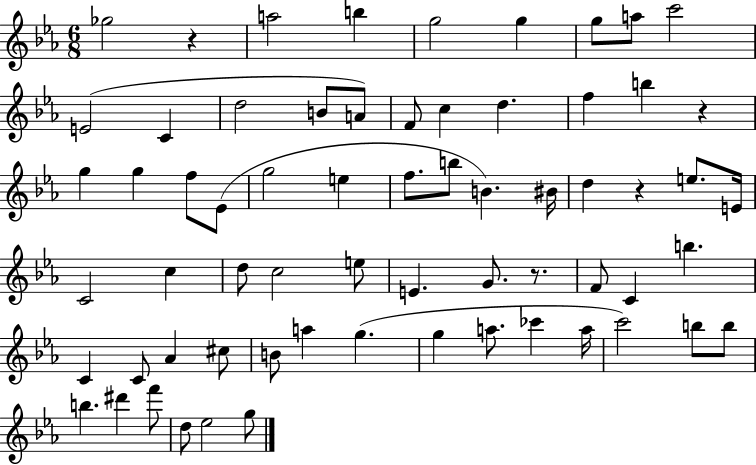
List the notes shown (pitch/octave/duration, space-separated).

Gb5/h R/q A5/h B5/q G5/h G5/q G5/e A5/e C6/h E4/h C4/q D5/h B4/e A4/e F4/e C5/q D5/q. F5/q B5/q R/q G5/q G5/q F5/e Eb4/e G5/h E5/q F5/e. B5/e B4/q. B#4/s D5/q R/q E5/e. E4/s C4/h C5/q D5/e C5/h E5/e E4/q. G4/e. R/e. F4/e C4/q B5/q. C4/q C4/e Ab4/q C#5/e B4/e A5/q G5/q. G5/q A5/e. Cb6/q A5/s C6/h B5/e B5/e B5/q. D#6/q F6/e D5/e Eb5/h G5/e